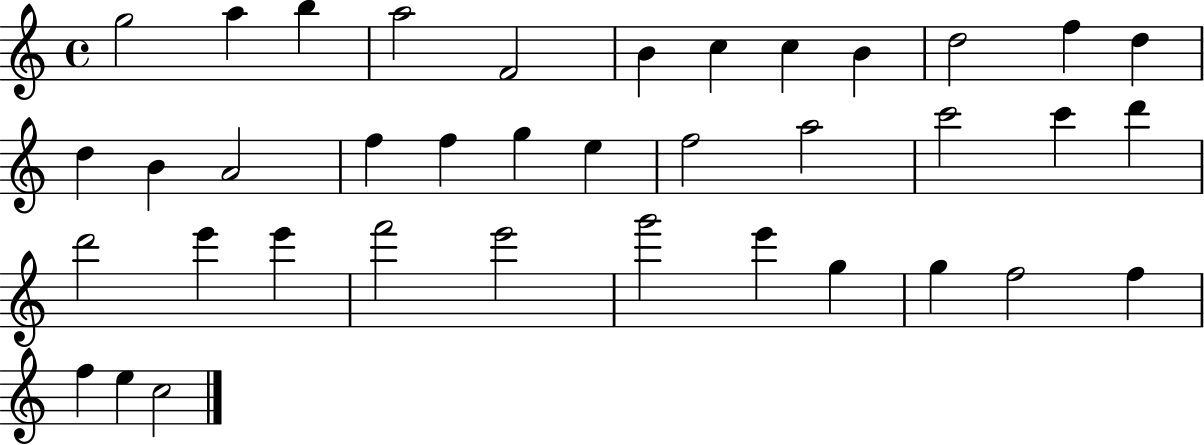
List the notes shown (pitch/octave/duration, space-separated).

G5/h A5/q B5/q A5/h F4/h B4/q C5/q C5/q B4/q D5/h F5/q D5/q D5/q B4/q A4/h F5/q F5/q G5/q E5/q F5/h A5/h C6/h C6/q D6/q D6/h E6/q E6/q F6/h E6/h G6/h E6/q G5/q G5/q F5/h F5/q F5/q E5/q C5/h